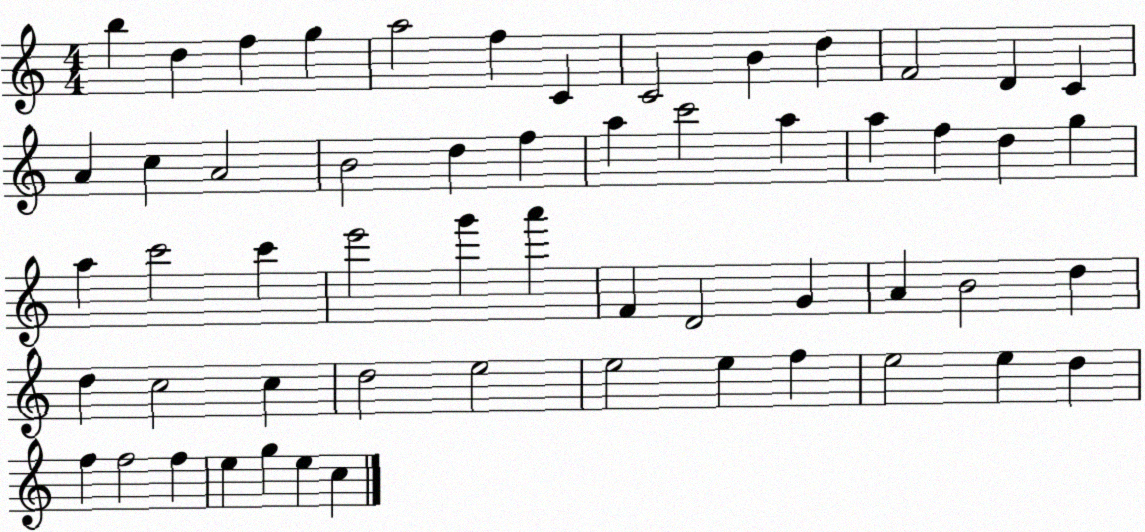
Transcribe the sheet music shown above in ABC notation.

X:1
T:
M:4/4
L:1/8
K:C
b2 d2 f2 g2 | a4 f2 C2 | C4 B2 d2 | F4 D2 C2 |
A2 c2 A4 | B4 d2 f2 | a2 c'4 a2 | a2 f2 d2 g2 |
a2 c'4 c'2 | e'4 g'2 a'2 | F2 D4 G2 | A2 B4 d2 |
d2 c4 c2 | d4 e4 | e4 e2 f2 | e4 e2 d2 |
f2 f4 f2 | e2 g2 e2 c2 |]